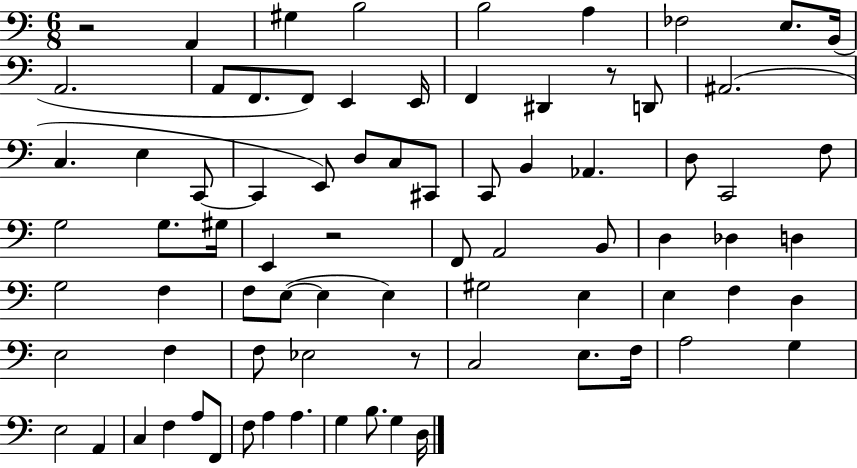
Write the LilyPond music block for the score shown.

{
  \clef bass
  \numericTimeSignature
  \time 6/8
  \key c \major
  r2 a,4 | gis4 b2 | b2 a4 | fes2 e8. b,16( | \break a,2. | a,8 f,8. f,8) e,4 e,16 | f,4 dis,4 r8 d,8 | ais,2.( | \break c4. e4 c,8~ | c,4 e,8) d8 c8 cis,8 | c,8 b,4 aes,4. | d8 c,2 f8 | \break g2 g8. gis16 | e,4 r2 | f,8 a,2 b,8 | d4 des4 d4 | \break g2 f4 | f8 e8~( e4 e4) | gis2 e4 | e4 f4 d4 | \break e2 f4 | f8 ees2 r8 | c2 e8. f16 | a2 g4 | \break e2 a,4 | c4 f4 a8 f,8 | f8 a4 a4. | g4 b8. g4 d16 | \break \bar "|."
}